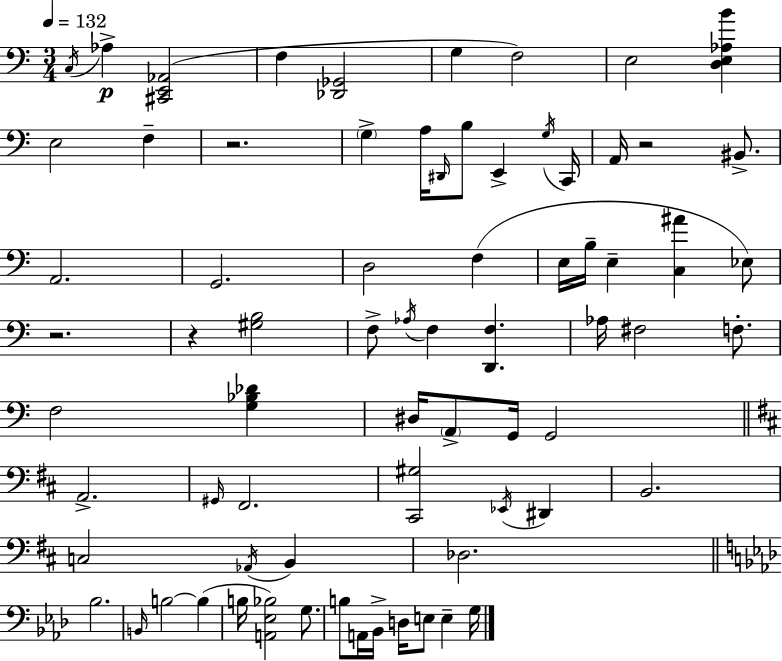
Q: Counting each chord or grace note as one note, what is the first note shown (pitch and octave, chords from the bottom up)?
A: C3